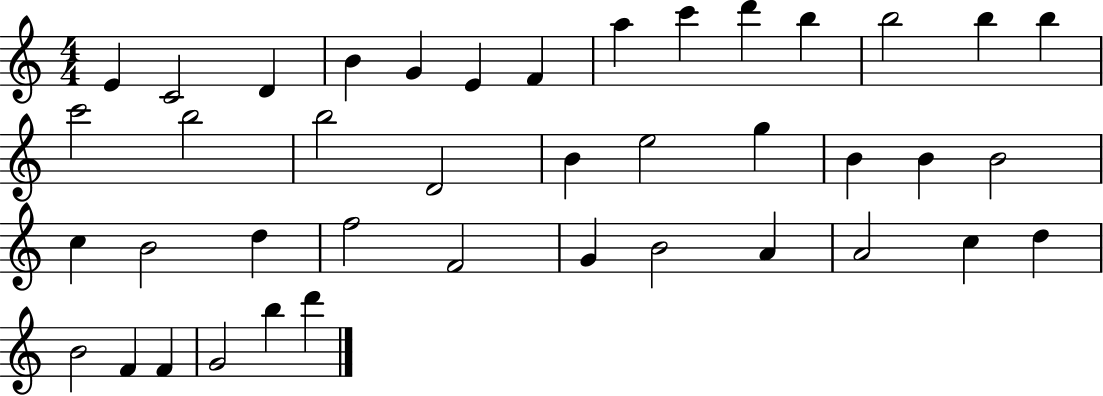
{
  \clef treble
  \numericTimeSignature
  \time 4/4
  \key c \major
  e'4 c'2 d'4 | b'4 g'4 e'4 f'4 | a''4 c'''4 d'''4 b''4 | b''2 b''4 b''4 | \break c'''2 b''2 | b''2 d'2 | b'4 e''2 g''4 | b'4 b'4 b'2 | \break c''4 b'2 d''4 | f''2 f'2 | g'4 b'2 a'4 | a'2 c''4 d''4 | \break b'2 f'4 f'4 | g'2 b''4 d'''4 | \bar "|."
}